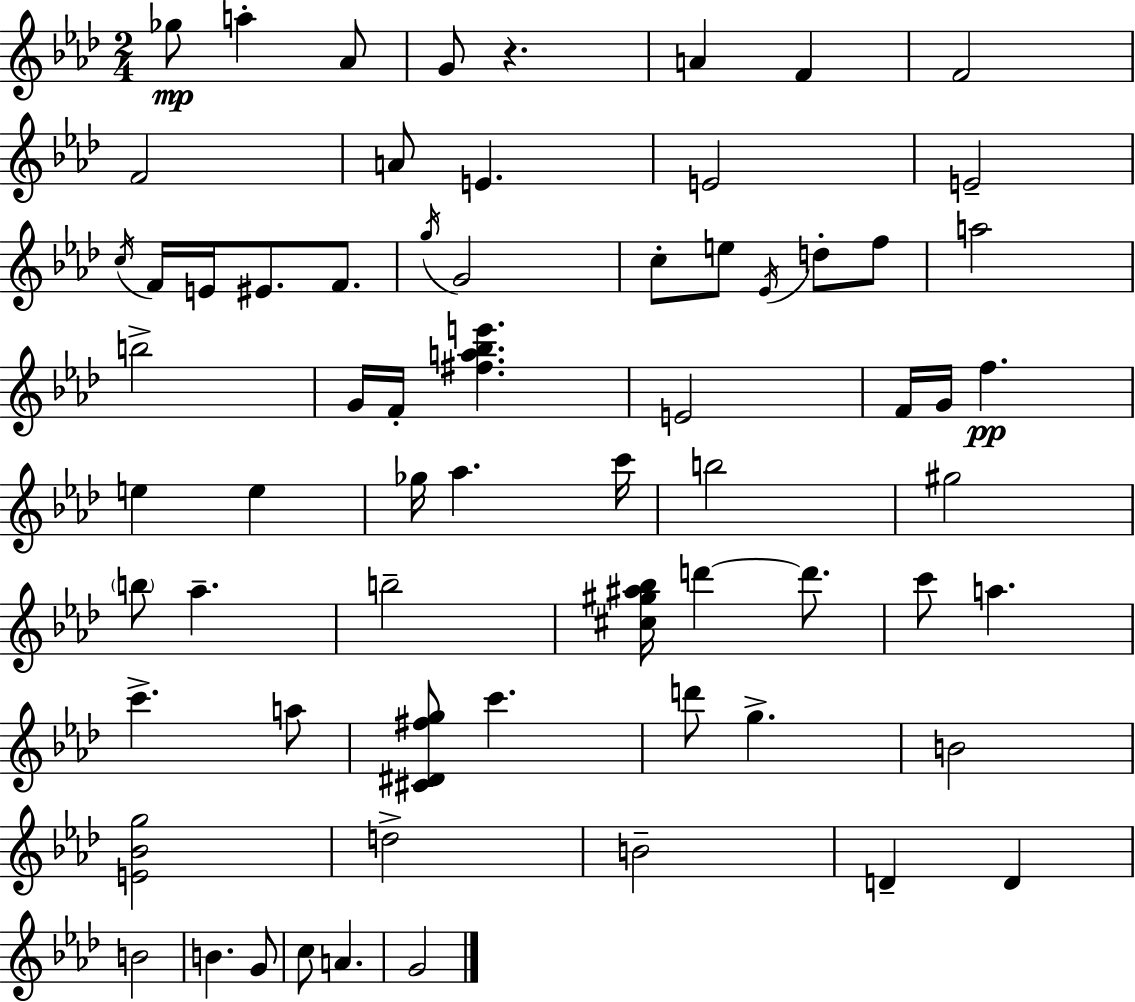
{
  \clef treble
  \numericTimeSignature
  \time 2/4
  \key f \minor
  ges''8\mp a''4-. aes'8 | g'8 r4. | a'4 f'4 | f'2 | \break f'2 | a'8 e'4. | e'2 | e'2-- | \break \acciaccatura { c''16 } f'16 e'16 eis'8. f'8. | \acciaccatura { g''16 } g'2 | c''8-. e''8 \acciaccatura { ees'16 } d''8-. f''8 | a''2 | \break b''2-> | g'16 f'16-. <fis'' a'' bes'' e'''>4. | e'2 | f'16 g'16 f''4.\pp | \break e''4 e''4 | ges''16 aes''4. c'''16 | b''2 | gis''2 | \break \parenthesize b''8 aes''4.-- | b''2-- | <cis'' gis'' ais'' bes''>16 d'''4~ d'''8. | c'''8 a''4. | \break c'''4.-> a''8 | <cis' dis' fis'' g''>8 c'''4. | d'''8 g''4.-> | b'2 | \break <e' bes' g''>2 | d''2-> | b'2-- | d'4-- d'4 | \break b'2 | b'4. g'8 | c''8 a'4. | g'2 | \break \bar "|."
}